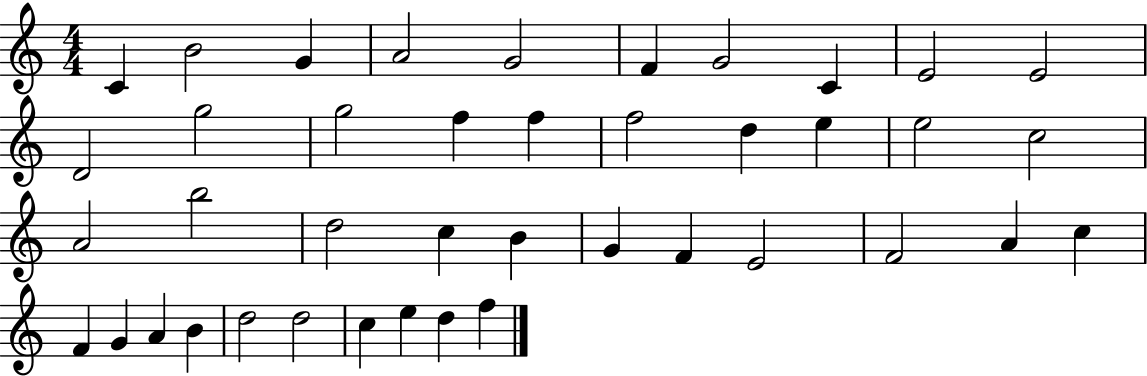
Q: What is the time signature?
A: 4/4